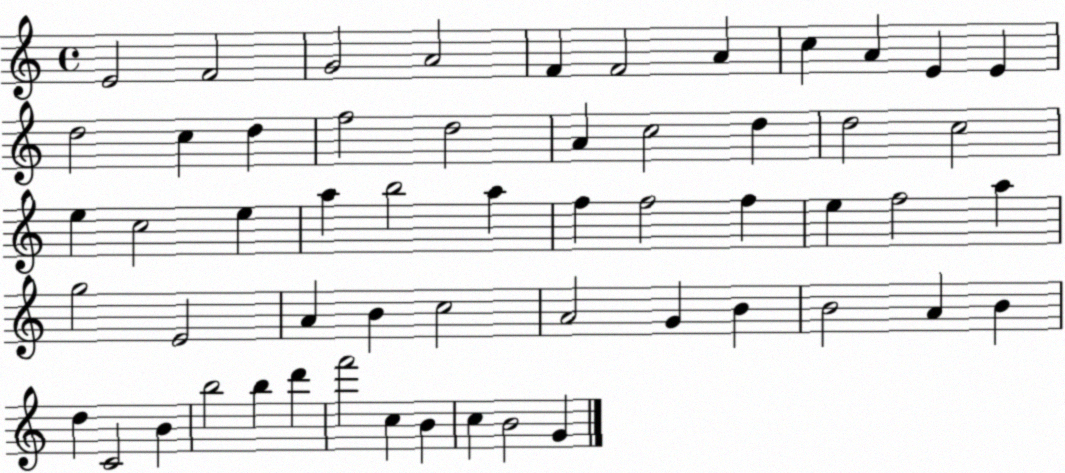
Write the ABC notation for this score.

X:1
T:
M:C
L:1/8
K:C
E4 F4 | G4 A4 | F2 F4 A2 | c2 A2 E2 E2 |
d4 c2 d2 | f4 d4 | A2 c4 d2 | d4 c4 |
e2 c4 e2 | a2 b4 a2 | f2 f4 f2 | e2 f4 a2 |
g4 E4 | A2 B2 c4 | A4 G2 B2 | B4 A2 B2 |
d2 C4 B2 | b4 b2 d'2 | f'4 c2 B2 | c2 B4 G2 |]